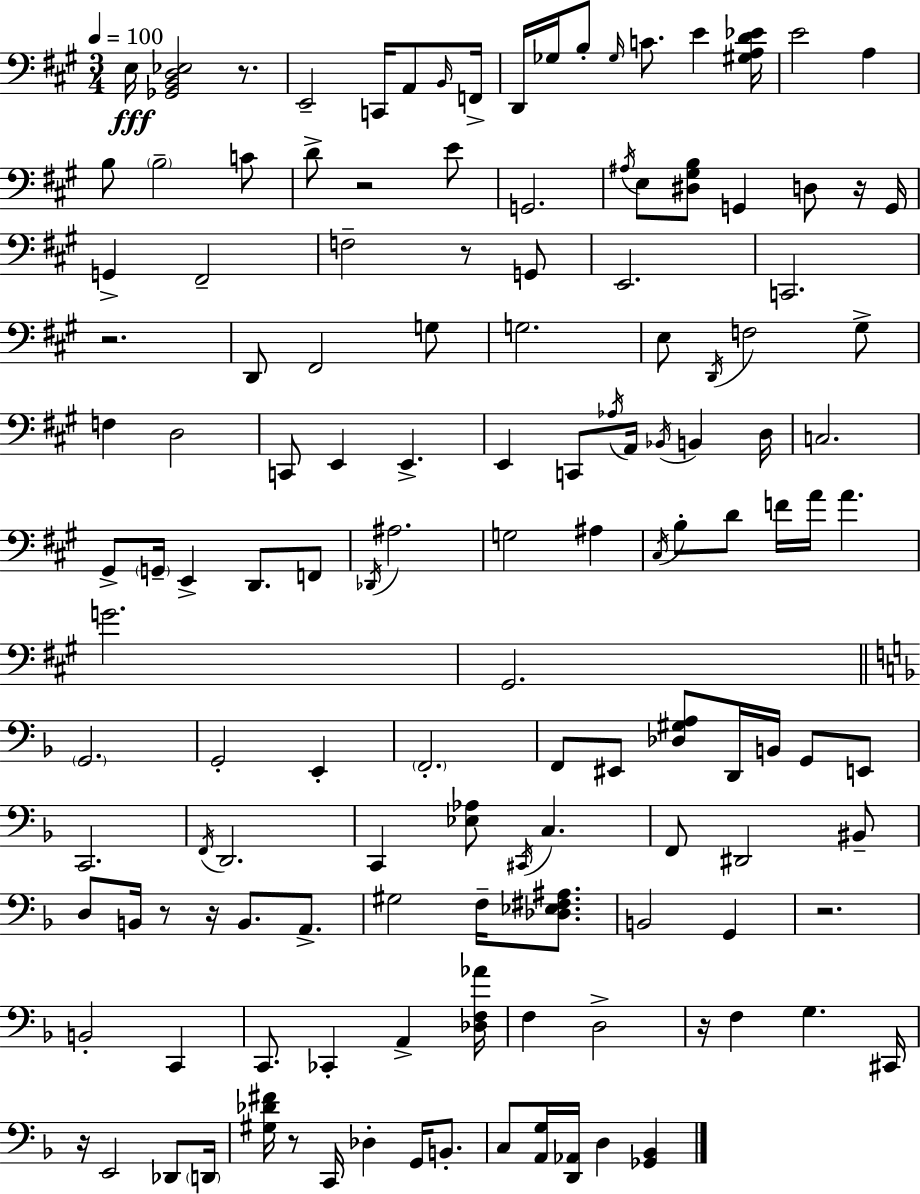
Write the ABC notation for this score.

X:1
T:
M:3/4
L:1/8
Q:1/4=100
K:A clef=bass
!fff!E,/2 [_G,,B,,D,_E,]4 z3/2 | !tenuto!E,,4 =C,,/2 A,, {B,,/2} !accent!=F,,/2 | D,,/2 _G,/2 .B, {_G,/2} =C3/2 E2 [^G,A,D_E]/2 | E4 A,2 |
B, !tenuto!B,4 =C | !accent!D z4 E | =G,,6 | {/^A,/2} E, [^D,G,B,] =G,,2 =D, z/2 =G,,/2 |
!accent!=G,,2 !tenuto!F,,4 | !tenuto!=F,4 z =G,, | E,,6 | =C,,6 |
z6 | D,, F,,4 =G, | =G,6 | E, {/D,,/2} =F,4 !accent!G, |
=F,2 D,4 | =C,, E,,2 !accent!E,,3 | E,,2 =C,, {/_A,/2} =A,,/2 {/_B,,/2} =B,,2 D,/2 | =C,6 |
!accent!G,, !tenuto!=G,,/2 !accent!E,,2 D,,3/2 =F,, | {/_D,,/2} ^A,6 | =G,4 ^A,2 | {/C,/2} .B, D =F/2 A/2 A3 |
=G6 | G,,6 ||
K:F clef=bass
G,,6 | .G,,4 .E,,2 | .F,,6 | F,, ^E,, [_D,^G,A,] =D,,/2 =B,,/2 =G,, =E,, |
C,,6 | {/F,,/2} D,,6 | C,,2 [_E,_A,] {/^C,,/2} =C,3 | F,, ^D,,4 !tenuto!^B,, |
D, =B,,/2 z z/2 =B,,3/2 !accent!A,,3/2 | ^G,4 !tenuto!F,/2 [_D,_E,^F,^A,]3/2 | =B,,4 G,,2 | z6 |
.=B,,4 C,,2 | C,,3/2 ._C,,2 !accent!A,,2 [_D,F,_A]/2 | F,2 !accent!D,4 | z/2 F,2 G,3 ^C,,/2 |
z/2 E,,4 _D,, =D,,/2 | [^G,_D^F]/2 z C,,/2 ._D,2 =G,,/2 .=B,,3/2 | C, [A,,G,]/2 [D,,_A,,]/2 D,2 [_G,,B,,]2 |]